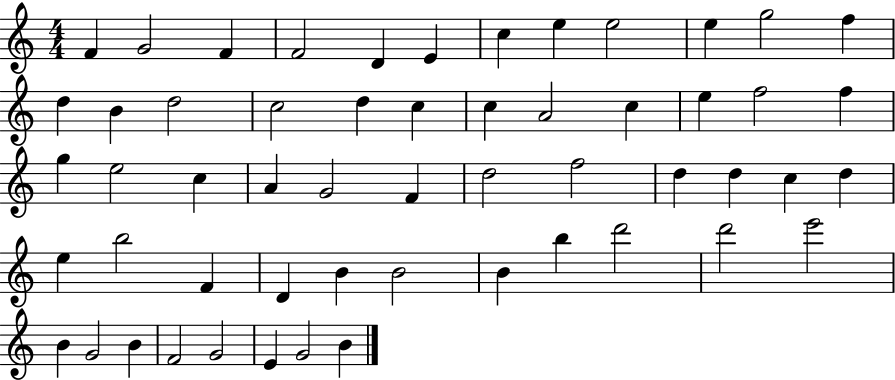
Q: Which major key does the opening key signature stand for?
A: C major